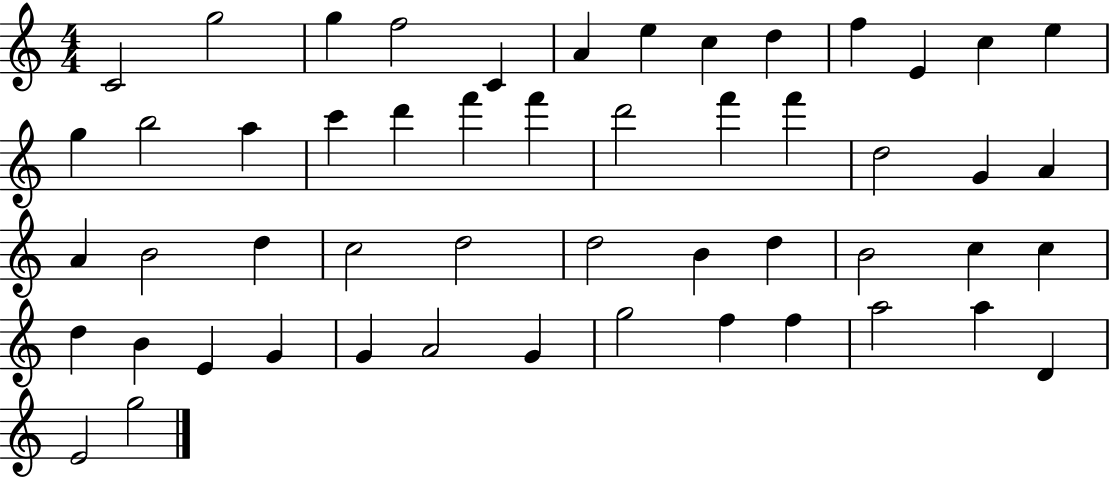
{
  \clef treble
  \numericTimeSignature
  \time 4/4
  \key c \major
  c'2 g''2 | g''4 f''2 c'4 | a'4 e''4 c''4 d''4 | f''4 e'4 c''4 e''4 | \break g''4 b''2 a''4 | c'''4 d'''4 f'''4 f'''4 | d'''2 f'''4 f'''4 | d''2 g'4 a'4 | \break a'4 b'2 d''4 | c''2 d''2 | d''2 b'4 d''4 | b'2 c''4 c''4 | \break d''4 b'4 e'4 g'4 | g'4 a'2 g'4 | g''2 f''4 f''4 | a''2 a''4 d'4 | \break e'2 g''2 | \bar "|."
}